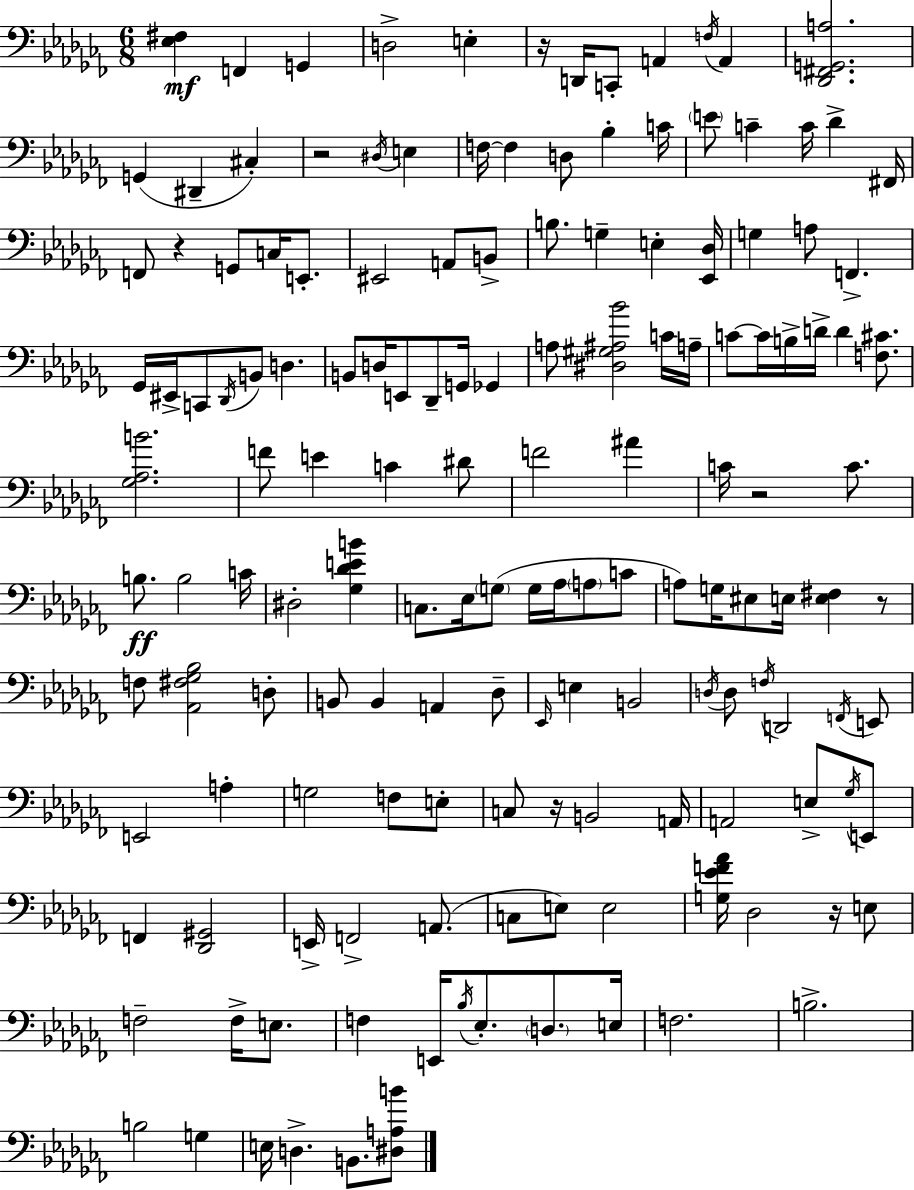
[Eb3,F#3]/q F2/q G2/q D3/h E3/q R/s D2/s C2/e A2/q {F3/s} A2/q [Db2,F#2,G2,A3]/h. G2/q D#2/q C#3/q R/h {D#3/s} E3/q F3/s F3/q D3/e Bb3/q C4/s E4/e C4/q C4/s Db4/q F#2/s F2/e R/q G2/e C3/s E2/e. E#2/h A2/e B2/e B3/e. G3/q E3/q [Eb2,Db3]/s G3/q A3/e F2/q. Gb2/s E#2/s C2/e {Db2/s} B2/e D3/q. B2/e D3/s E2/e Db2/e G2/s Gb2/q A3/e [D#3,G#3,A#3,Bb4]/h C4/s A3/s C4/e C4/s B3/s D4/s D4/q [F3,C#4]/e. [Gb3,Ab3,B4]/h. F4/e E4/q C4/q D#4/e F4/h A#4/q C4/s R/h C4/e. B3/e. B3/h C4/s D#3/h [Gb3,Db4,E4,B4]/q C3/e. Eb3/s G3/e G3/s Ab3/s A3/e C4/e A3/e G3/s E#3/e E3/s [E3,F#3]/q R/e F3/e [Ab2,F#3,Gb3,Bb3]/h D3/e B2/e B2/q A2/q Db3/e {Eb2/s} E3/q B2/h {D3/s} D3/e {F3/s} D2/h {F2/s} E2/e E2/h A3/q G3/h F3/e E3/e C3/e R/s B2/h A2/s A2/h E3/e {Gb3/s} E2/e F2/q [Db2,G#2]/h E2/s F2/h A2/e. C3/e E3/e E3/h [G3,Eb4,F4,Ab4]/s Db3/h R/s E3/e F3/h F3/s E3/e. F3/q E2/s {Bb3/s} Eb3/e. D3/e. E3/s F3/h. B3/h. B3/h G3/q E3/s D3/q. B2/e. [D#3,A3,B4]/e